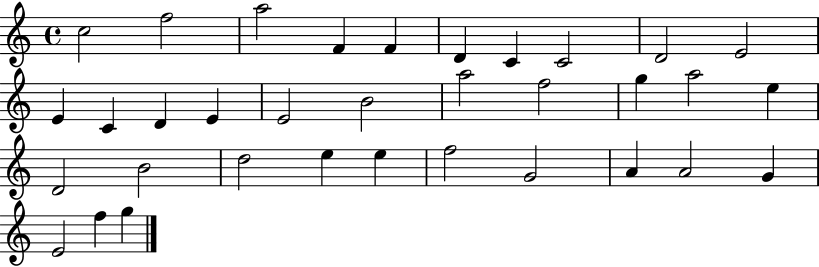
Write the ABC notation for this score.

X:1
T:
M:C
L:1/8
K:C
c4 f4 | a4 F2 F2 | D2 C2 C4 | D4 E4 |
E2 C2 D2 E2 | E4 B4 | a4 f4 | g2 a4 e2 |
D4 B4 | d4 e2 e2 | f4 G4 | A2 A4 G2 |
E4 f2 g2 |]